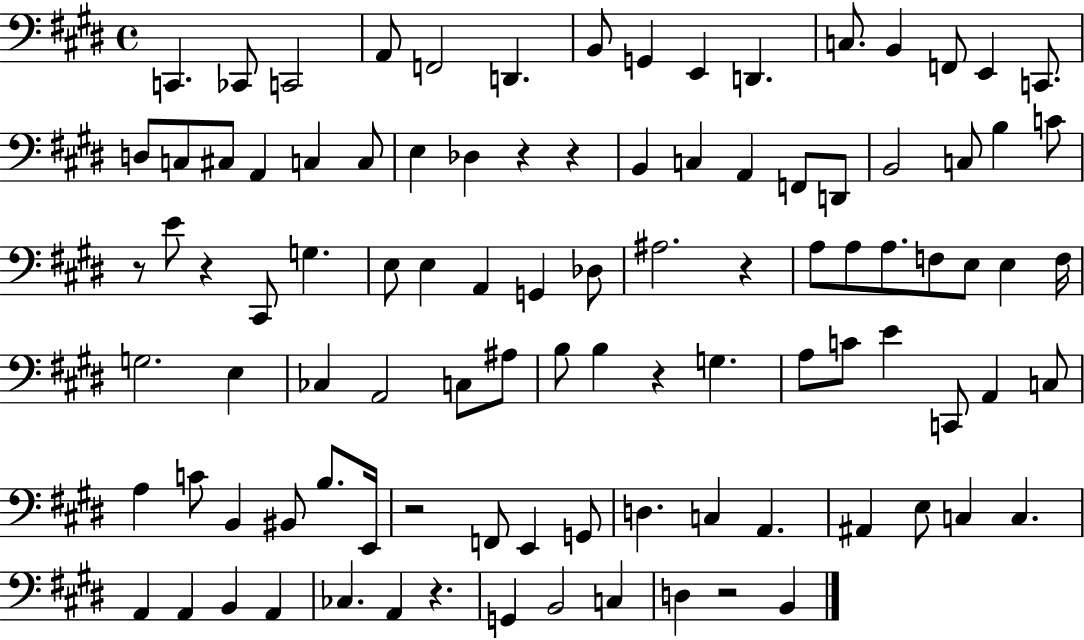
X:1
T:
M:C
L:1/8
K:E clef=bass
=C,,3 _C,, =C,,4 | A,, =F,,4 =D,,3 | B,, =G,,2 E,,2 =D,,3 | =C,3/2 B,,2 =F,, E,,2 =C,,3/2 |
=D, =C, ^C, A,,2 =C,2 =C, | E,2 _D,2 z2 z2 | B,,2 =C,2 A,,2 =F,, =D,, | B,,4 =C, B,2 =C |
z E z2 C,, =G,3 | E, E,2 A,,2 =G,,2 _D, | ^A,6 z2 | A, A, A,3/2 =F, E, E,2 =F,/2 |
=G,6 E,2 | _C,2 A,,4 =C, ^A, | B, B,2 z2 =G,3 | A, =C E2 =C,, A,,2 =C, |
A,2 =C B,,2 ^B,, =B,3/2 E,,/2 | z4 =F,, E,,2 =G,, | =D,3 =C,2 A,,3 | ^A,,2 E, =C,2 =C,3 |
A,,2 A,,2 B,,2 A,,2 | _C,3 A,,2 z3 | =G,,2 B,,4 =C,2 | =D,2 z4 B,,2 |]